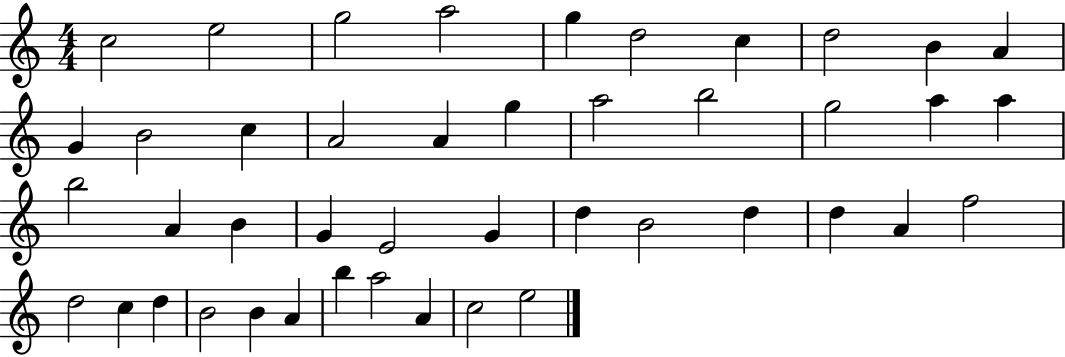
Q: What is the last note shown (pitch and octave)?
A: E5